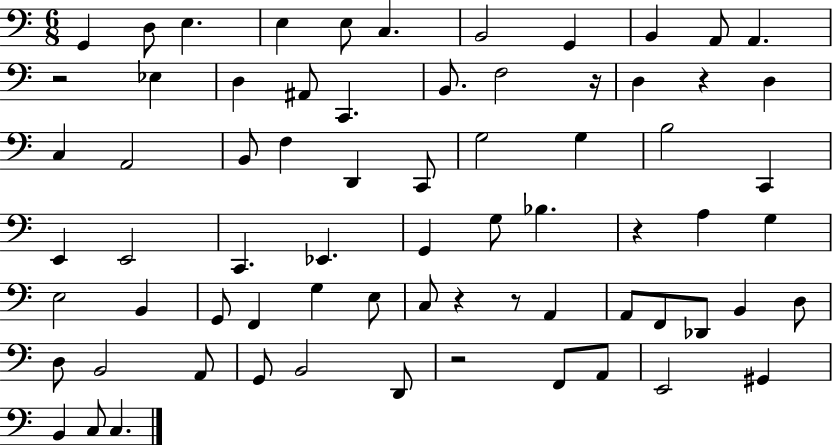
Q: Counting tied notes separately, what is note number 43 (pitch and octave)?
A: G3